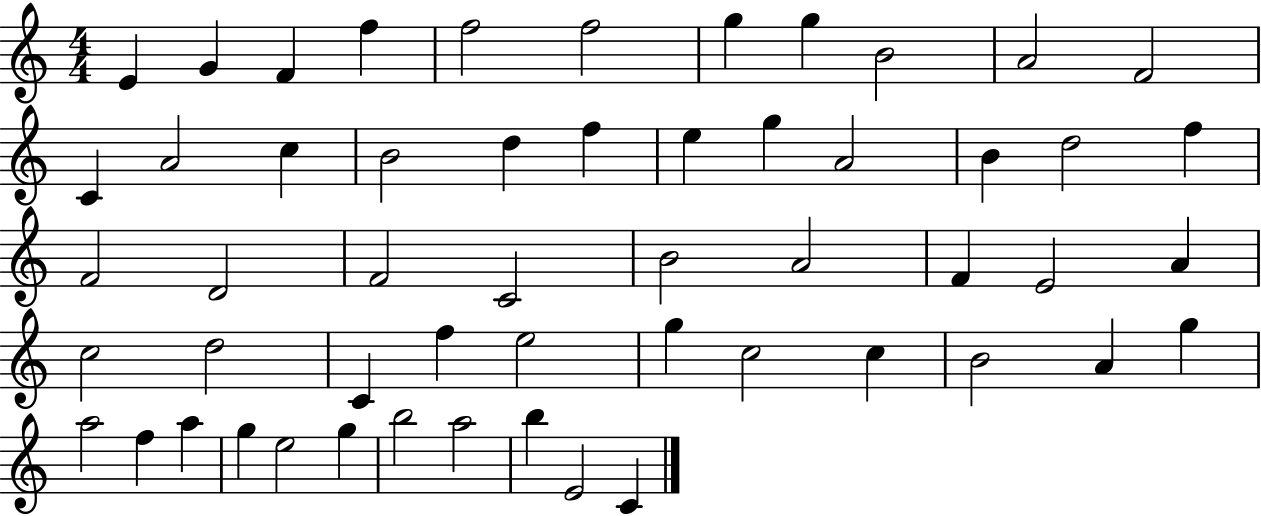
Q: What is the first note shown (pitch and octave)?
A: E4